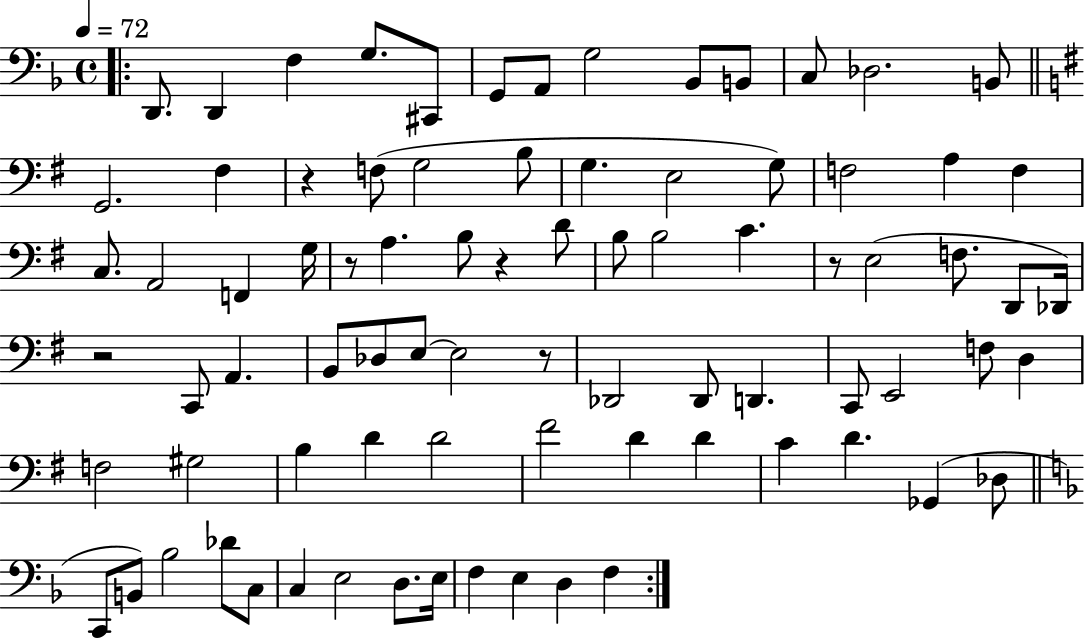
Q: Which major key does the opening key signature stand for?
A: F major